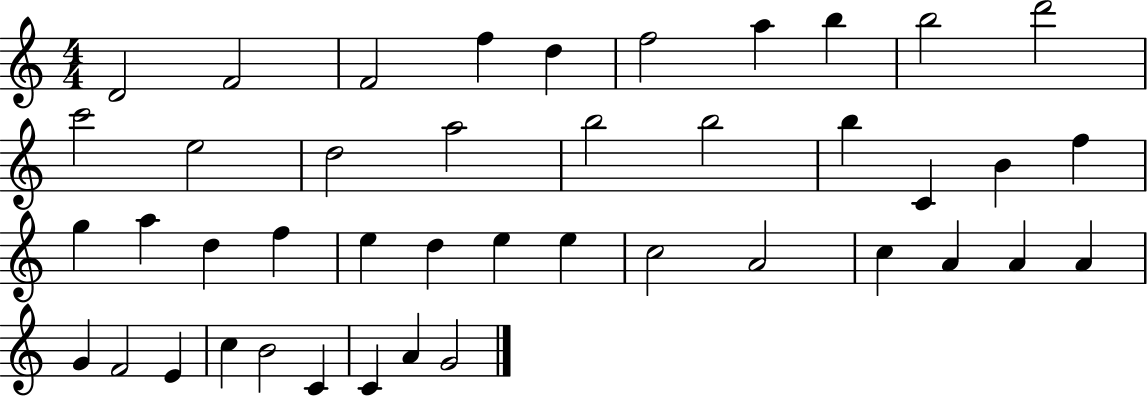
X:1
T:
M:4/4
L:1/8
K:C
D4 F4 | F4 f2 d2 | f4 a2 b2 | b4 d'4 |
c'4 e4 | d4 a4 | b4 b4 | b2 C2 B2 f2 |
g2 a2 d2 f2 | e2 d2 e2 e2 | c4 A4 | c2 A2 A2 A2 |
G2 F4 E2 | c2 B4 C2 | C2 A2 G4 |]